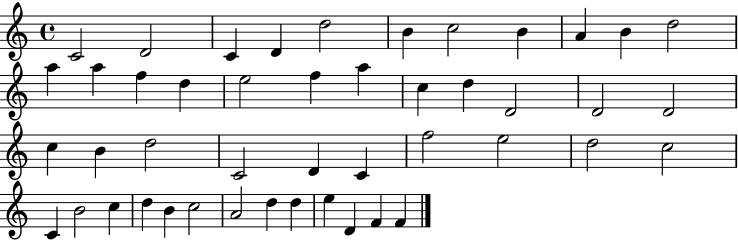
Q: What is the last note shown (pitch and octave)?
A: F4